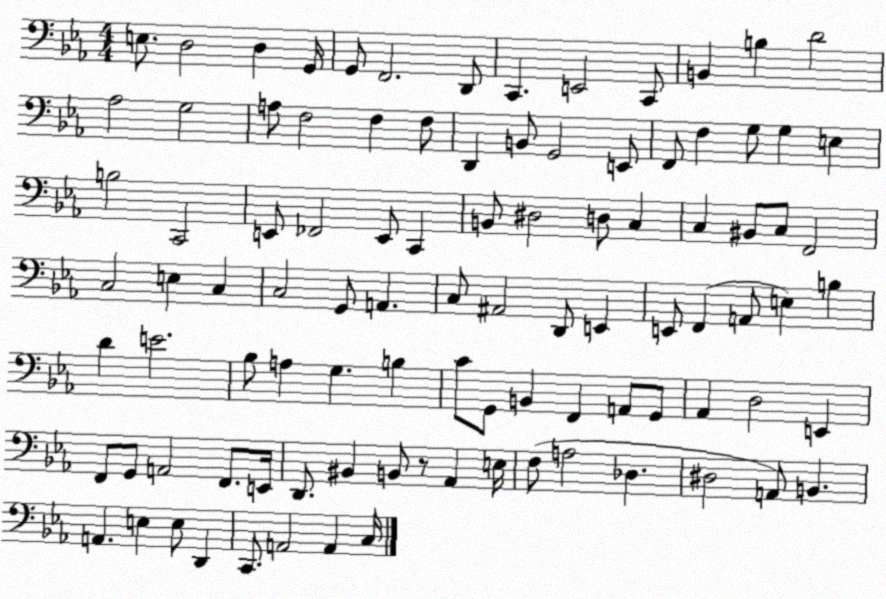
X:1
T:
M:4/4
L:1/8
K:Eb clef=bass
=E,3/2 D,4 D,2 G,,/2 | G,, F,,6 D,, | C,,3 =E,,4 C,, | =B,,2 =B,2 D4 |
A,4 G,4 | =A, F,4 F,2 F, | D,,2 =B,, G,,4 =E,, | F,, F,2 G, G,2 =E,2 |
=B,4 C,,4 | =E,, _F,,4 =E,, C,,2 | =B,, ^D,4 =D, C,2 | C,2 ^B,, C, F,,4 |
C,4 =E,2 C,2 | C,4 G,, =A,,3 | C, ^A,,4 D,, =E,,2 | =E,, (F,,2 =A,, =E,2) =B,2 |
D2 =E6 | B, =A,2 G,3 =B,2 | C G,, =B,,2 F,,2 =A,, G,, | A,,2 D,4 =E,,2 |
F,, G,, =A,,4 F,,3/2 =E,,/2 | D,,3/2 ^B,,2 =B,, z A,,2 =E,/2 | (F, =A,4 _D,3 | ^D,4 =A,,) =B,,3 |
=A,,3 =E,2 =E, D,,2 | C,,3/2 =A,,4 =A,,2 C,/2 |]